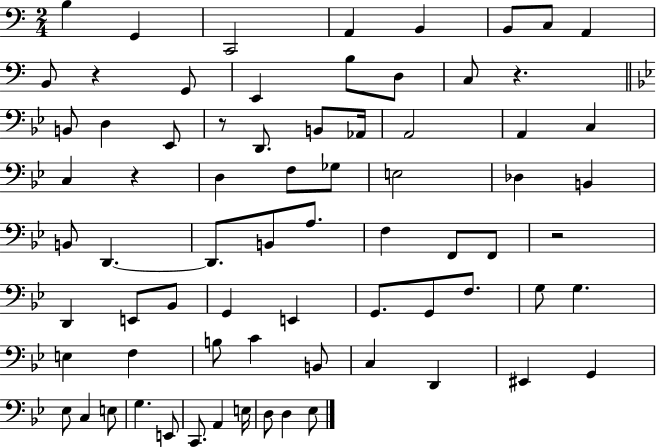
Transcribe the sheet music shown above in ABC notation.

X:1
T:
M:2/4
L:1/8
K:C clef=bass
B,2 G,,2 | C,,4 | A,,2 B,,2 | B,, C, A,,2 |
B,, z2 G,, | E,,2 B, D, | C, z3 ||
K:Bb clef=bass
=B,, D,2 E,, | z D,,3/2 =B,, _A,,/2 | A,,4 | A,,2 C,2 |
C,2 z2 | D,2 F, _G, | =E,4 | _D,2 =B,,2 |
=B,, D,,3- | D,,3/2 =B,, A,3/2 | F,2 F,, F,, | z4 |
D,,2 =E,, B,, | G,,2 =E,,2 | G,,3/2 G,, F,3/2 | G, G,3 |
=E,2 F,2 | =B, C2 =B,, | C,2 D,,2 | ^E,,2 G,,2 |
E, C,2 =E, | G,3 =E,, | C,,3/2 A,,2 =E,/2 | D, D,2 E, |]